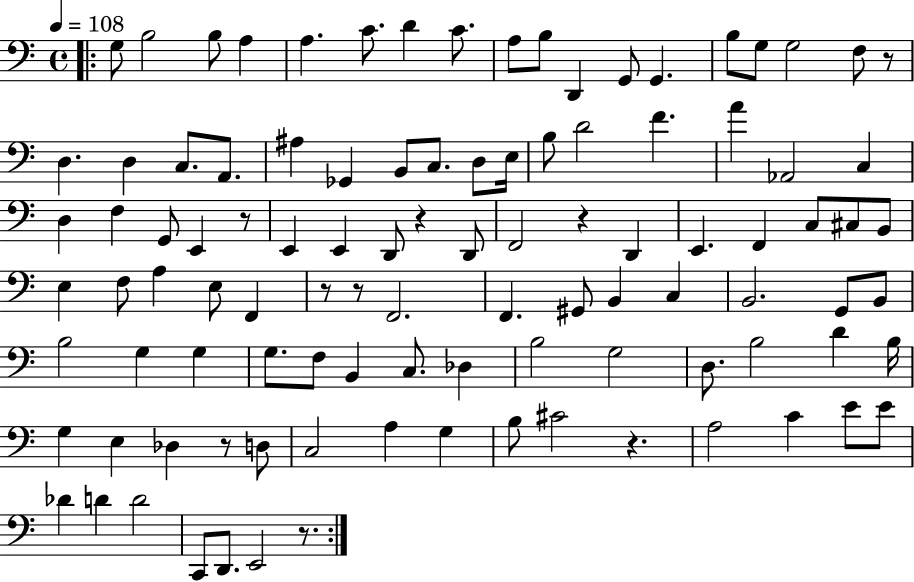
X:1
T:
M:C
L:1/8
Q:1/4=108
K:C clef=bass
|: G, B,4 B, A,2 | A,3 C3/2 D2 C3/2 | A, B, D,,2 G,, G,,3 | B, G, G,4 F, z |
D,3 D,2 C,3/2 A,,3/2 | ^A,2 _G,,2 B,, C,3/2 D, E,/2 | B, D4 F3 | A2 _A,,4 C,2 |
D,2 F,2 G,, E,,2 z | E,,2 E,,2 D,, z2 D,, | F,,4 z2 D,,2 | E,,3 F,,2 C, ^C, B,, |
E,2 F, A,2 E, F,,2 | z z F,,6 | F,,3 ^G,, B,,2 C,2 | B,,6 G,, B,, |
B,4 G,2 G,2 | G,3/2 F, B,,2 C,3/2 _D,2 | B,4 G,4 | D,3/2 B,4 D2 B,/2 |
G,2 E,2 _D,2 z =D, | C,4 A,2 G,2 | B, ^C4 z3 | A,4 C2 E E |
_D2 =D2 =D4 | C,, D,,3/2 E,,4 z3/2 :|